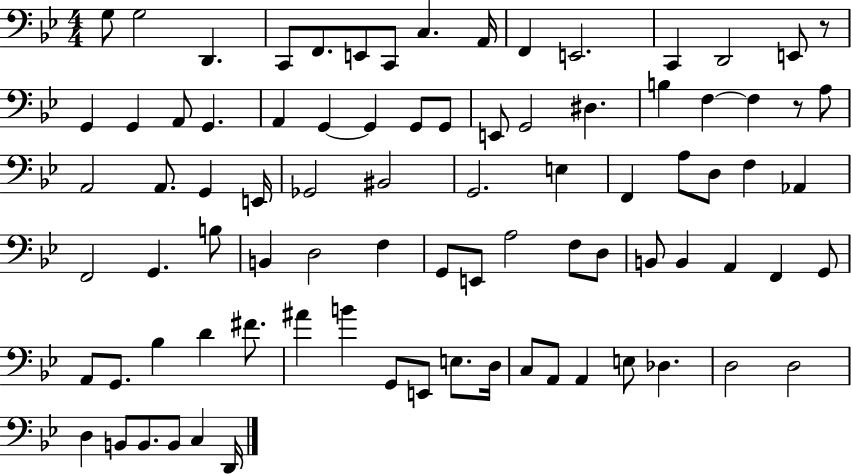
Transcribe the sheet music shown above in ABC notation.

X:1
T:
M:4/4
L:1/8
K:Bb clef=bass
G, G,4 D,,3 | C,, F,,3/2 =E,, C,, C,3 A,,/2 | F,,2 =E,,6 | C,,2 D,,4 =E,, z |
G,,2 G,,2 A,, G,,3 | A,,2 G,,2- G,,2 G,, G,, | =E,, G,,4 ^D,3 | =B,2 F,2- F,2 z A, |
A,,4 A,,3/2 G,,2 =E,,/2 | _G,,4 ^B,,4 | G,,6 =E,2 | F,,2 A, D, F,2 _A,,2 |
F,,4 G,,3 =B, | =B,,2 D,4 F,2 | G,, =E,, A,4 F, D, | =B,, =B,,2 A,,2 F,,2 G,, |
A,, G,,3/2 B,2 D2 ^F3/2 | ^A2 =B2 G,, =E,, =E,3/2 D,/2 | C, A,, A,,2 =E, _D,3 | D,4 D,4 |
D,2 =B,, =B,,3/2 =B,, C,2 D,,/2 |]